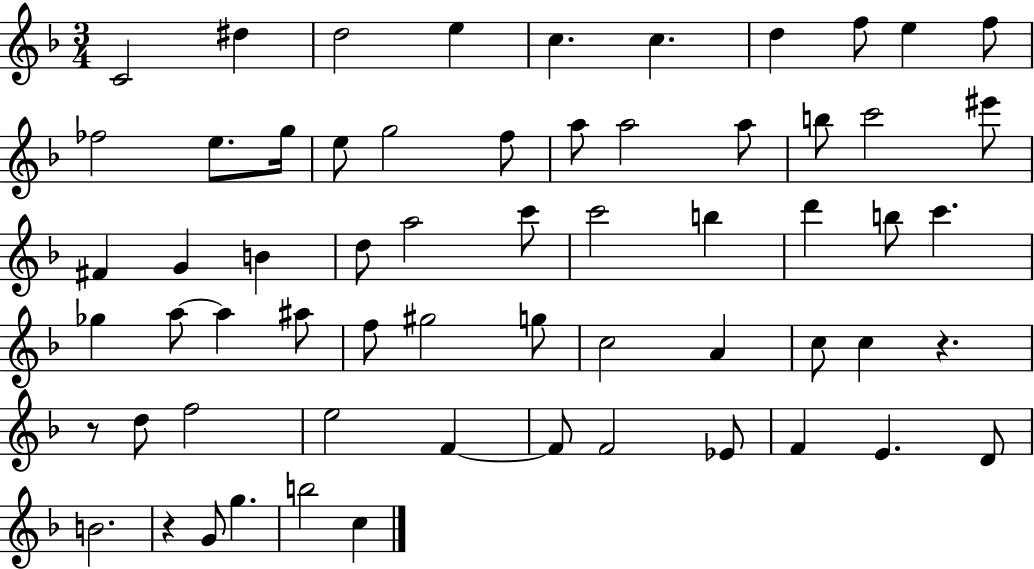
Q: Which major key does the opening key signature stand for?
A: F major